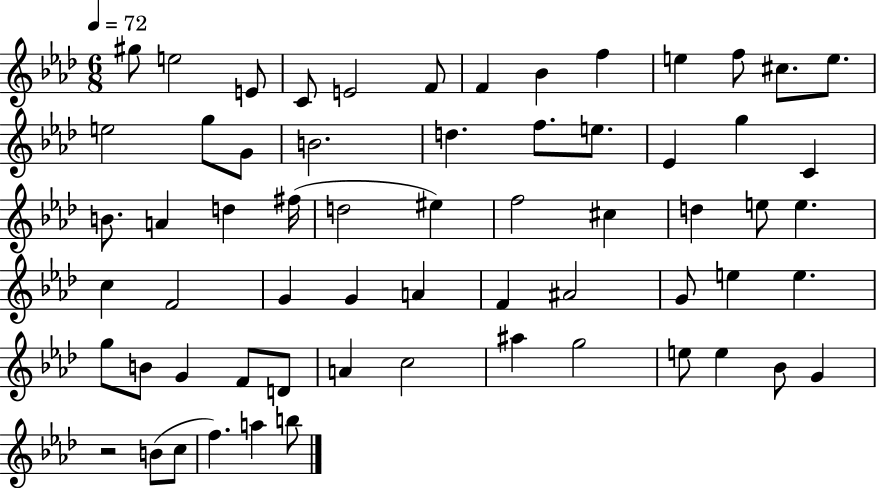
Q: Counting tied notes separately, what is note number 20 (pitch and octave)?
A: E5